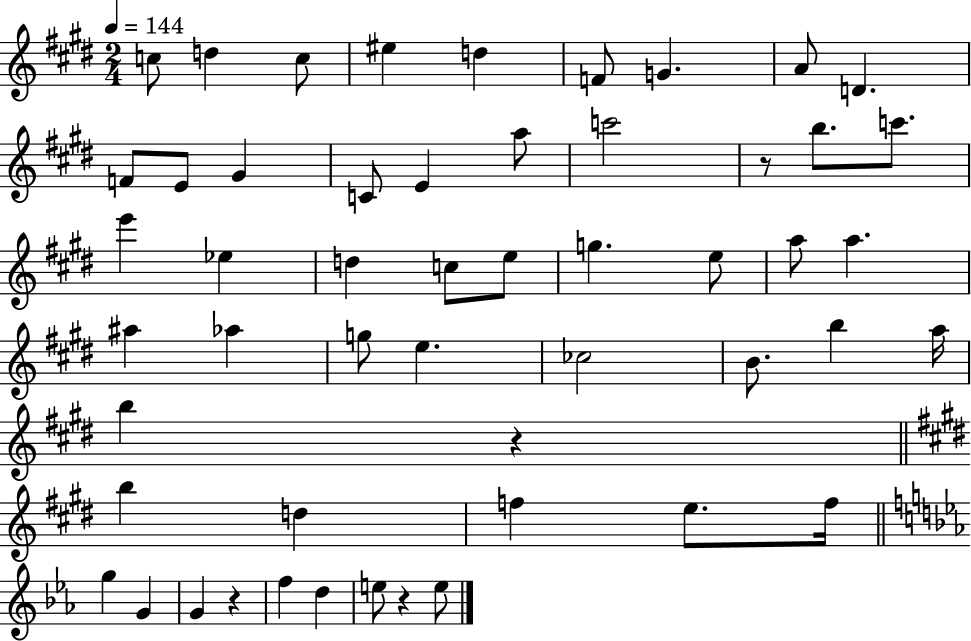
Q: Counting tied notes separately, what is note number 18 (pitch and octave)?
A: C6